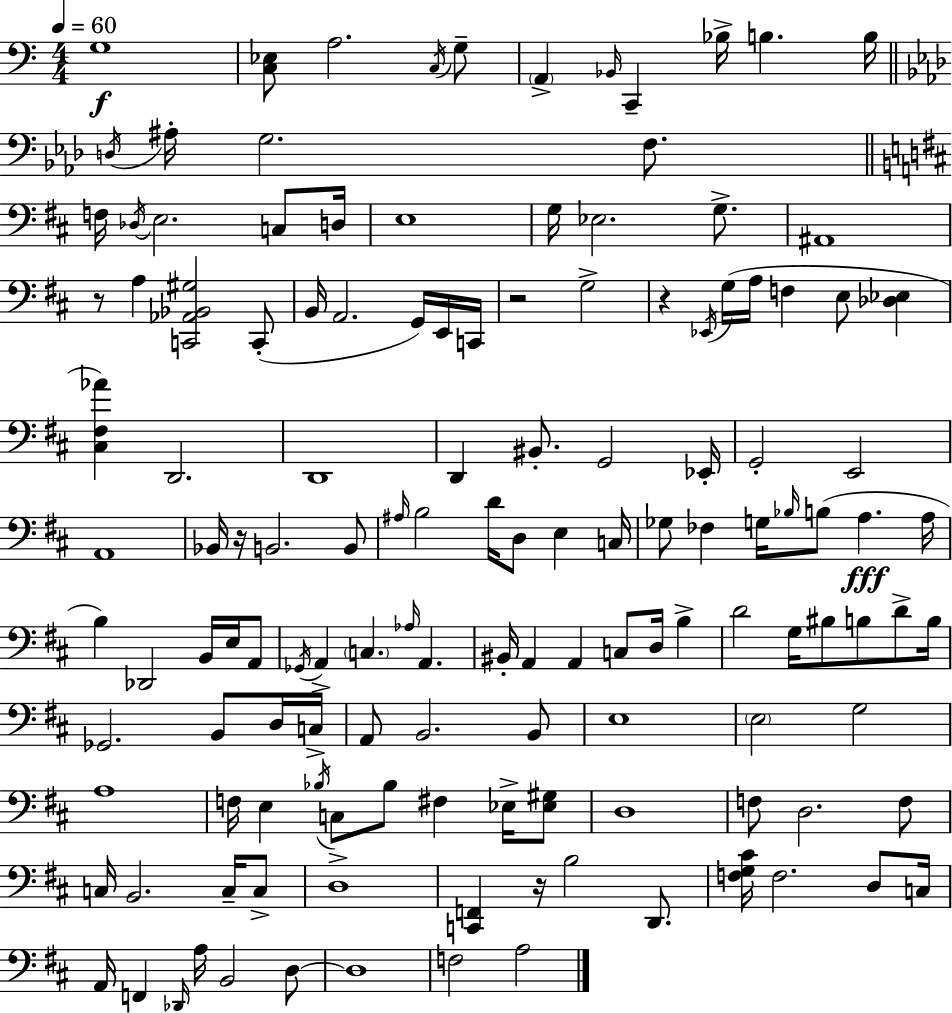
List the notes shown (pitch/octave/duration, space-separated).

G3/w [C3,Eb3]/e A3/h. {C3/s} G3/e A2/q {Bb2/s} C2/q Bb3/s B3/q. B3/s {D3/s} A#3/s G3/h. F3/e. F3/s {Db3/s} E3/h. C3/e D3/s E3/w G3/s Eb3/h. G3/e. A#2/w R/e A3/q [C2,Ab2,Bb2,G#3]/h C2/e B2/s A2/h. G2/s E2/s C2/s R/h G3/h R/q {Eb2/s} G3/s A3/s F3/q E3/e [Db3,Eb3]/q [C#3,F#3,Ab4]/q D2/h. D2/w D2/q B#2/e. G2/h Eb2/s G2/h E2/h A2/w Bb2/s R/s B2/h. B2/e {A#3/s} B3/h D4/s D3/e E3/q C3/s Gb3/e Fb3/q G3/s {Bb3/s} B3/e A3/q. A3/s B3/q Db2/h B2/s E3/s A2/e {Gb2/s} A2/q C3/q. {Ab3/s} A2/q. B#2/s A2/q A2/q C3/e D3/s B3/q D4/h G3/s B#3/e B3/e D4/e B3/s Gb2/h. B2/e D3/s C3/s A2/e B2/h. B2/e E3/w E3/h G3/h A3/w F3/s E3/q {Bb3/s} C3/e Bb3/e F#3/q Eb3/s [Eb3,G#3]/e D3/w F3/e D3/h. F3/e C3/s B2/h. C3/s C3/e D3/w [C2,F2]/q R/s B3/h D2/e. [F3,G3,C#4]/s F3/h. D3/e C3/s A2/s F2/q {Db2/s} A3/s B2/h D3/e D3/w F3/h A3/h